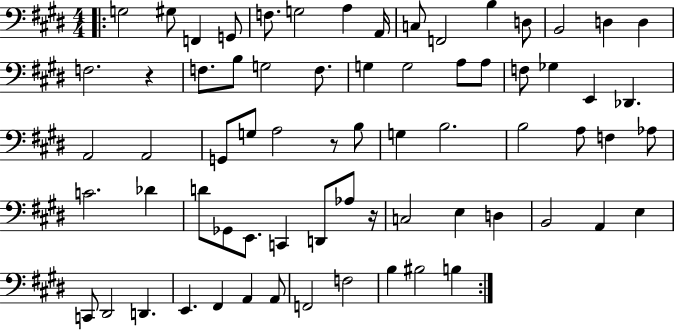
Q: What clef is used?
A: bass